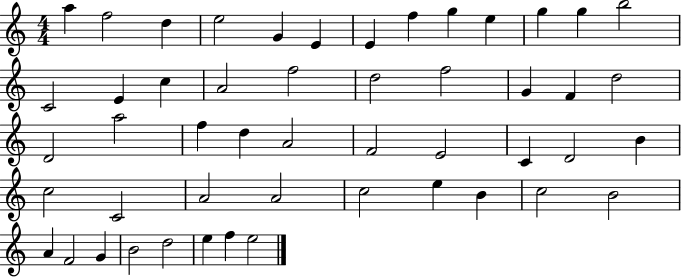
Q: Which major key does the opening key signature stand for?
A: C major